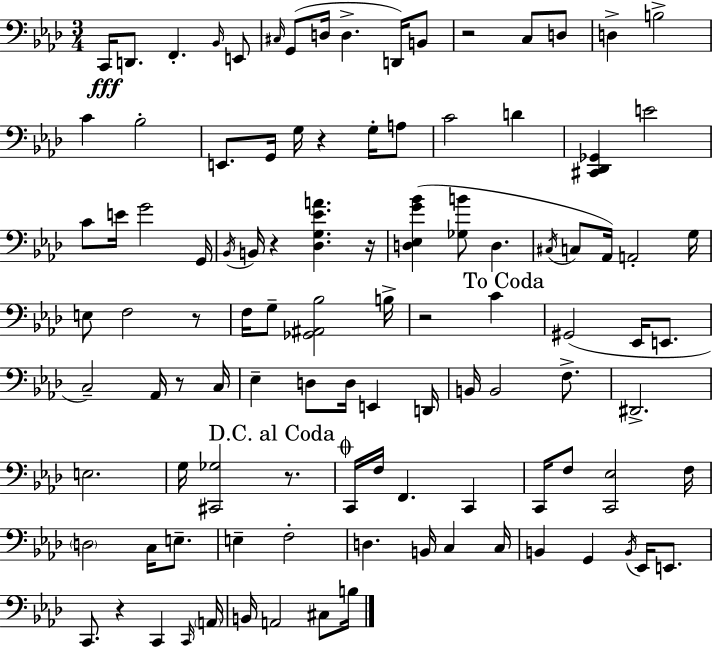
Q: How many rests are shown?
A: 9